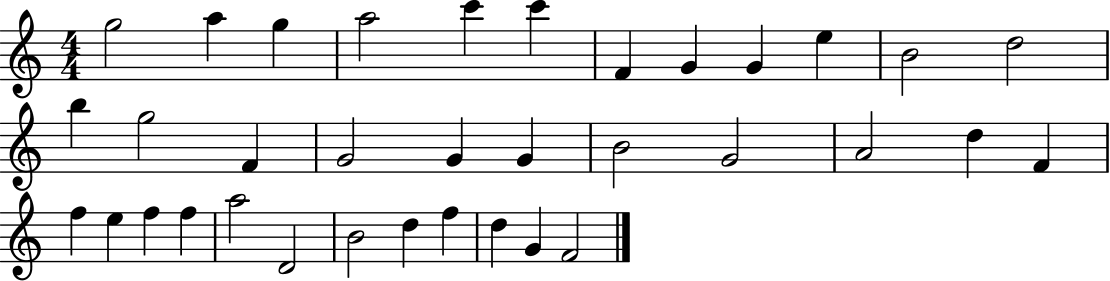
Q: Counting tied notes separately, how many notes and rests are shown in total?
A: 35